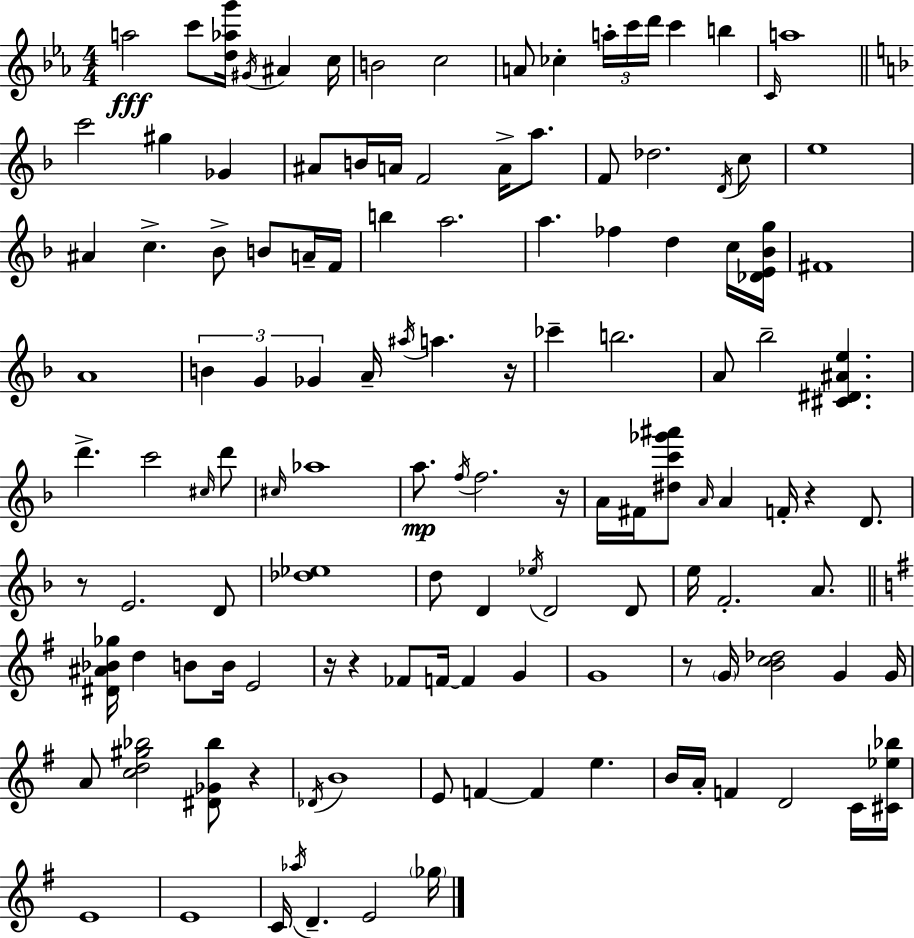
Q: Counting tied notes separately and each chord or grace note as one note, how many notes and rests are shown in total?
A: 128